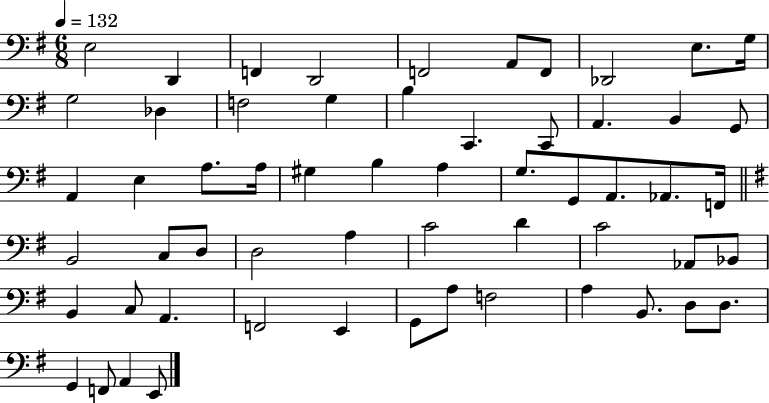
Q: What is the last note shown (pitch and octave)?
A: E2